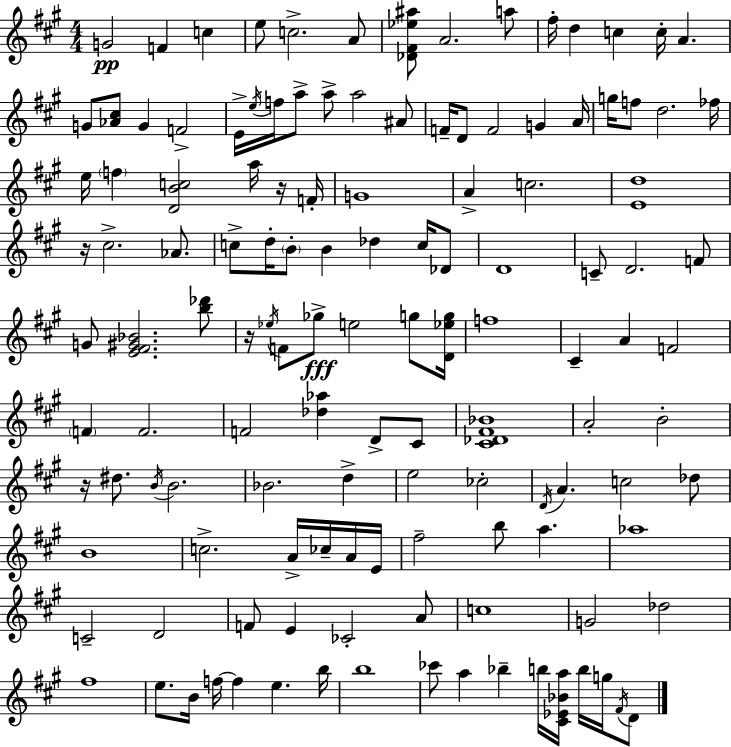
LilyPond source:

{
  \clef treble
  \numericTimeSignature
  \time 4/4
  \key a \major
  g'2\pp f'4 c''4 | e''8 c''2.-> a'8 | <des' fis' ees'' ais''>8 a'2. a''8 | fis''16-. d''4 c''4 c''16-. a'4. | \break g'8 <aes' cis''>8 g'4 f'2-> | e'16-> \acciaccatura { e''16 } f''16 a''8-> a''8-> a''2 ais'8 | f'16-- d'8 f'2 g'4 a'16 | g''16 f''8 d''2. fes''16 | \break e''16 \parenthesize f''4 <d' b' c''>2 a''16 r16 f'16-. | g'1 | a'4-> c''2. | <e' d''>1 | \break r16 cis''2.-> aes'8. | c''8-> d''16-. \parenthesize b'8-. b'4 des''4 c''16 des'8 | d'1 | c'8-- d'2. f'8 | \break g'8 <e' fis' gis' bes'>2. <b'' des'''>8 | r16 \acciaccatura { ees''16 } f'8 ges''8->\fff e''2 g''8 <d' ees'' g''>16 | f''1 | cis'4-- a'4 f'2 | \break \parenthesize f'4 f'2. | f'2 <des'' aes''>4 d'8-> cis'8 | <cis' des' fis' bes'>1 | a'2-. b'2-. | \break r16 dis''8. \acciaccatura { b'16 } b'2. | bes'2. d''4-> | e''2 ces''2-. | \acciaccatura { d'16 } a'4. c''2 des''8 | \break b'1 | c''2.-> a'16-> ces''16-- a'16 e'16 | fis''2-- b''8 a''4. | aes''1 | \break c'2-- d'2 | f'8 e'4 ces'2-. a'8 | c''1 | g'2 des''2 | \break fis''1 | e''8. b'16 f''16~ f''4 e''4. b''16 | b''1 | ces'''8 a''4 bes''4-- b''16 <cis' ees' bes' a''>16 b''16 g''16 \acciaccatura { fis'16 } d'8 | \break \bar "|."
}